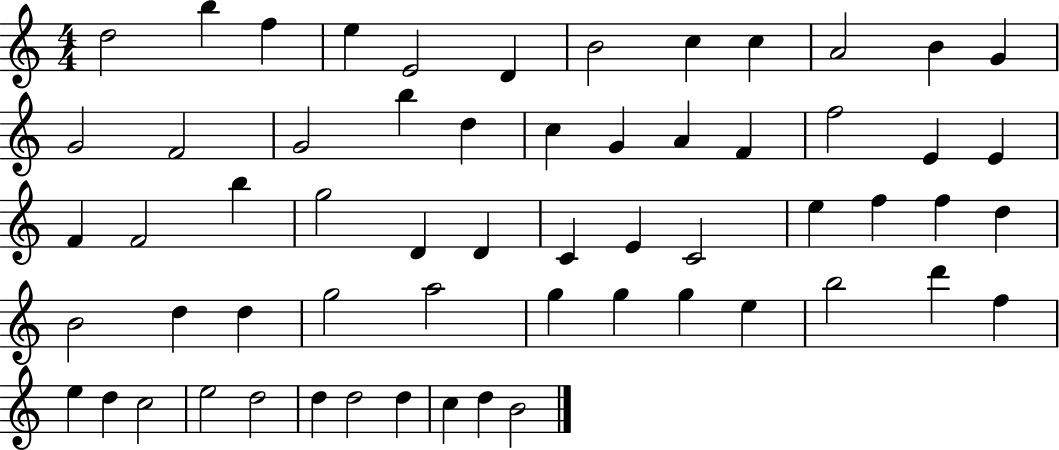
D5/h B5/q F5/q E5/q E4/h D4/q B4/h C5/q C5/q A4/h B4/q G4/q G4/h F4/h G4/h B5/q D5/q C5/q G4/q A4/q F4/q F5/h E4/q E4/q F4/q F4/h B5/q G5/h D4/q D4/q C4/q E4/q C4/h E5/q F5/q F5/q D5/q B4/h D5/q D5/q G5/h A5/h G5/q G5/q G5/q E5/q B5/h D6/q F5/q E5/q D5/q C5/h E5/h D5/h D5/q D5/h D5/q C5/q D5/q B4/h